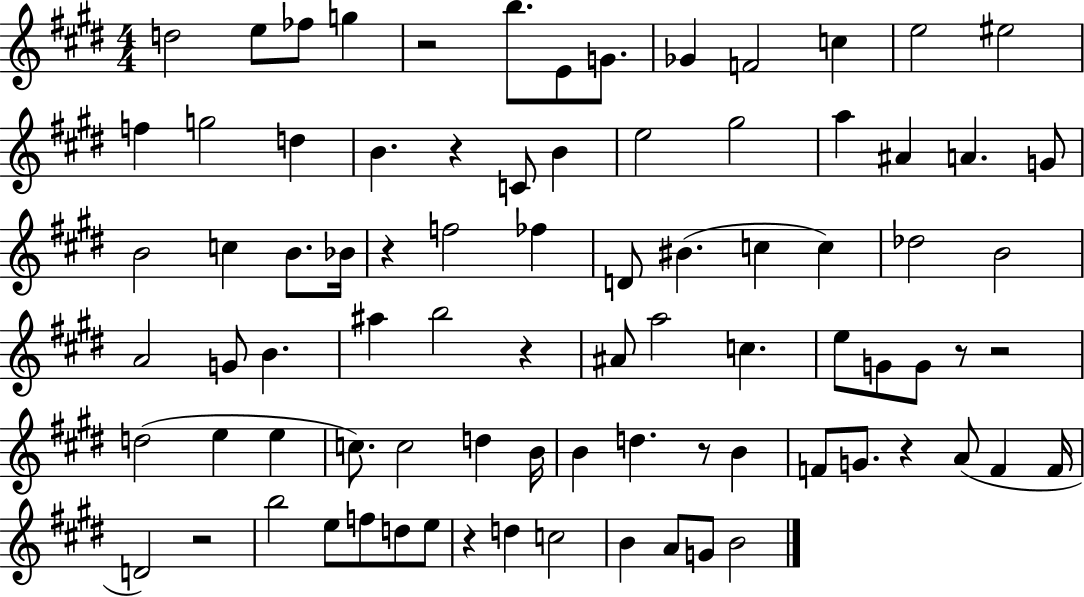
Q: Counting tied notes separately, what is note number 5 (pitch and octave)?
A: B5